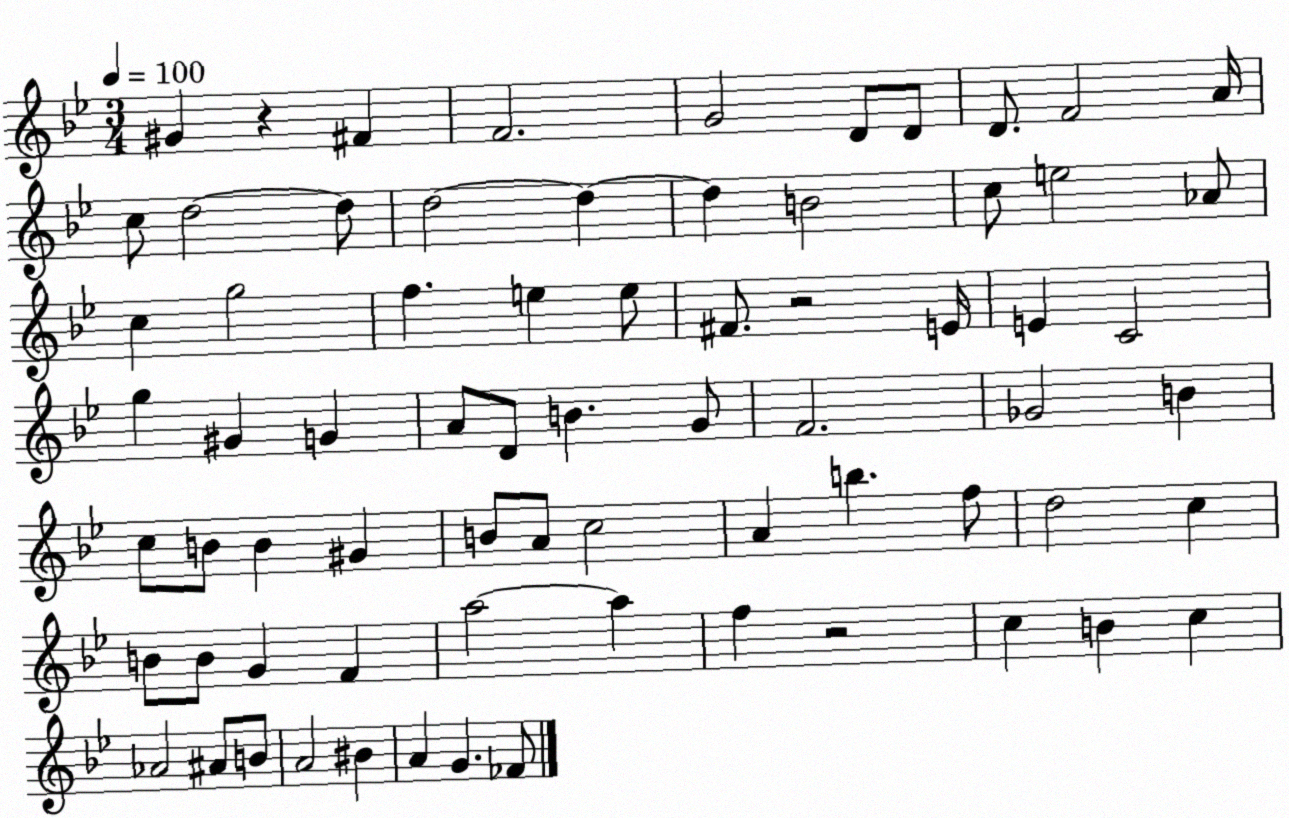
X:1
T:
M:3/4
L:1/8
Q:1/4=100
K:Bb
^G2 z2 ^F2 | F6 | G4 D D | D3/2 F4 A/2 |
c d4- d | d4- d2- | d2 =B4 | c =e4 _A |
c2 g4 | f3 =e2 =e | ^F3/2 z4 =E/2 | =E2 C4 |
g2 ^G2 =G2 | A D =B3 G | F6 | _G4 =B2 |
c =B =B2 ^G2 | =B A c4 | A2 =b3 f | d4 c2 |
=B =B G2 F2 | a4- a2 | f2 z4 | c2 =B2 c2 |
_A4 ^A =B | A4 ^B2 | A2 G3 _F |]